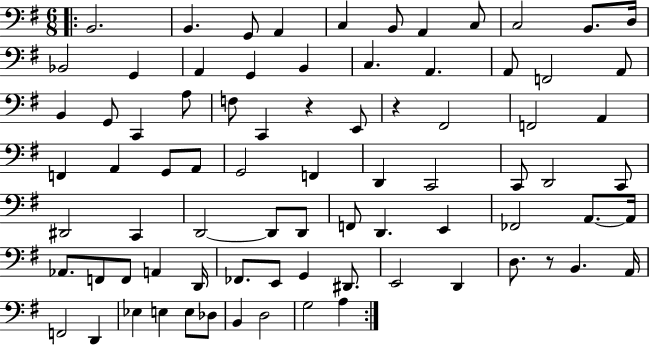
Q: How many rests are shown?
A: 3